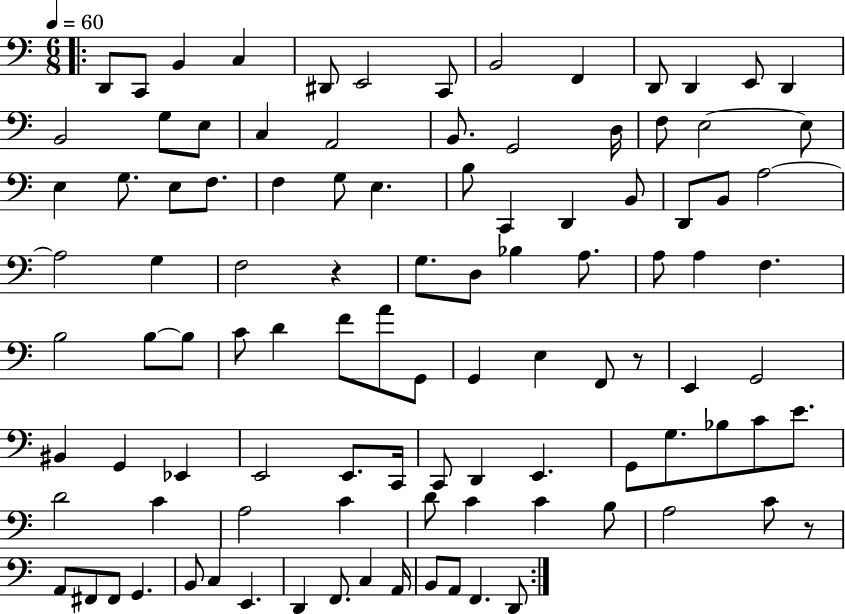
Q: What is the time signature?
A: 6/8